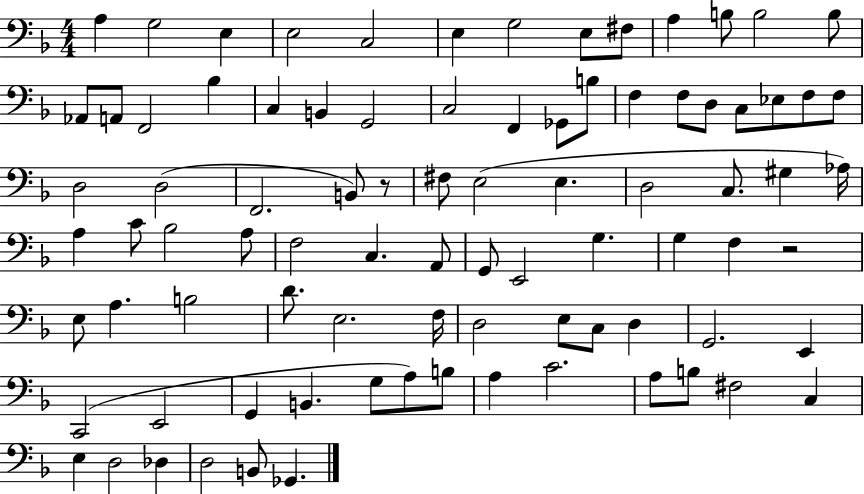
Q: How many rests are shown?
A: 2